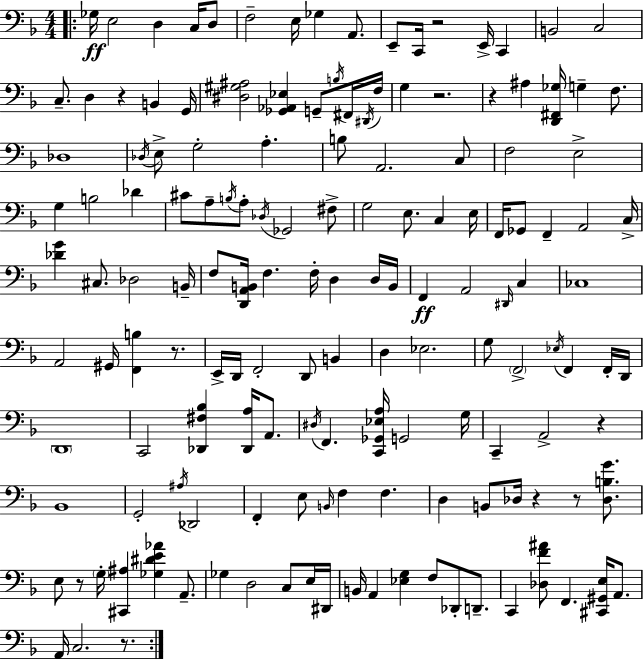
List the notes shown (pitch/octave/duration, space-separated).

Gb3/s E3/h D3/q C3/s D3/e F3/h E3/s Gb3/q A2/e. E2/e C2/s R/h E2/s C2/q B2/h C3/h C3/e. D3/q R/q B2/q G2/s [D#3,G#3,A#3]/h [Gb2,Ab2,Eb3]/q G2/e {B3/s} F#2/s {D#2/s} F3/s G3/q R/h. R/q A#3/q [D2,F#2,Gb3]/s G3/q F3/e. Db3/w {Db3/s} E3/e G3/h A3/q. B3/e A2/h. C3/e F3/h E3/h G3/q B3/h Db4/q C#4/e A3/e {B3/s} A3/e {Db3/s} Gb2/h F#3/e G3/h E3/e. C3/q E3/s F2/s Gb2/e F2/q A2/h C3/s [Db4,G4]/q C#3/e. Db3/h B2/s F3/e [D2,A2,B2]/s F3/q. F3/s D3/q D3/s B2/s F2/q A2/h {D#2/s} C3/q Cb3/w A2/h G#2/s [F2,B3]/q R/e. E2/s D2/s F2/h D2/e B2/q D3/q Eb3/h. G3/e F2/h {Eb3/s} F2/q F2/s D2/s D2/w C2/h [Db2,F#3,Bb3]/q [Db2,A3]/s A2/e. {D#3/s} F2/q. [C2,Gb2,Eb3,A3]/s G2/h G3/s C2/q A2/h R/q Bb2/w G2/h {A#3/s} Db2/h F2/q E3/e {B2/s} F3/q F3/q. D3/q B2/e Db3/s R/q R/e [Db3,B3,G4]/e. E3/e R/e G3/s [C#2,A#3]/q [Gb3,D#4,E4,Ab4]/q A2/e. Gb3/q D3/h C3/e E3/s D#2/s B2/s A2/q [Eb3,G3]/q F3/e Db2/e D2/e. C2/q [Db3,F4,A#4]/e F2/q. [C#2,G#2,E3]/s A2/e. A2/s C3/h. R/e.